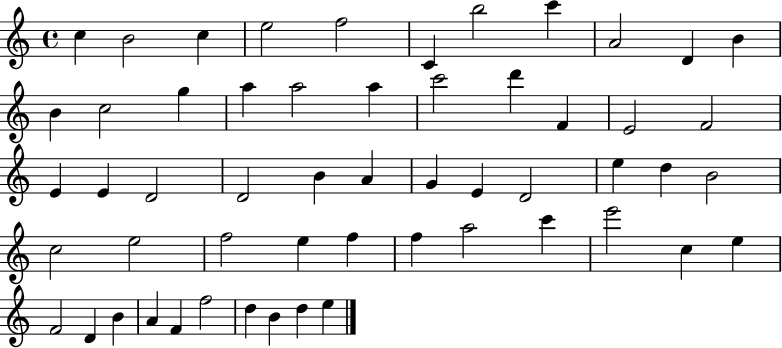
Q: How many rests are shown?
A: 0